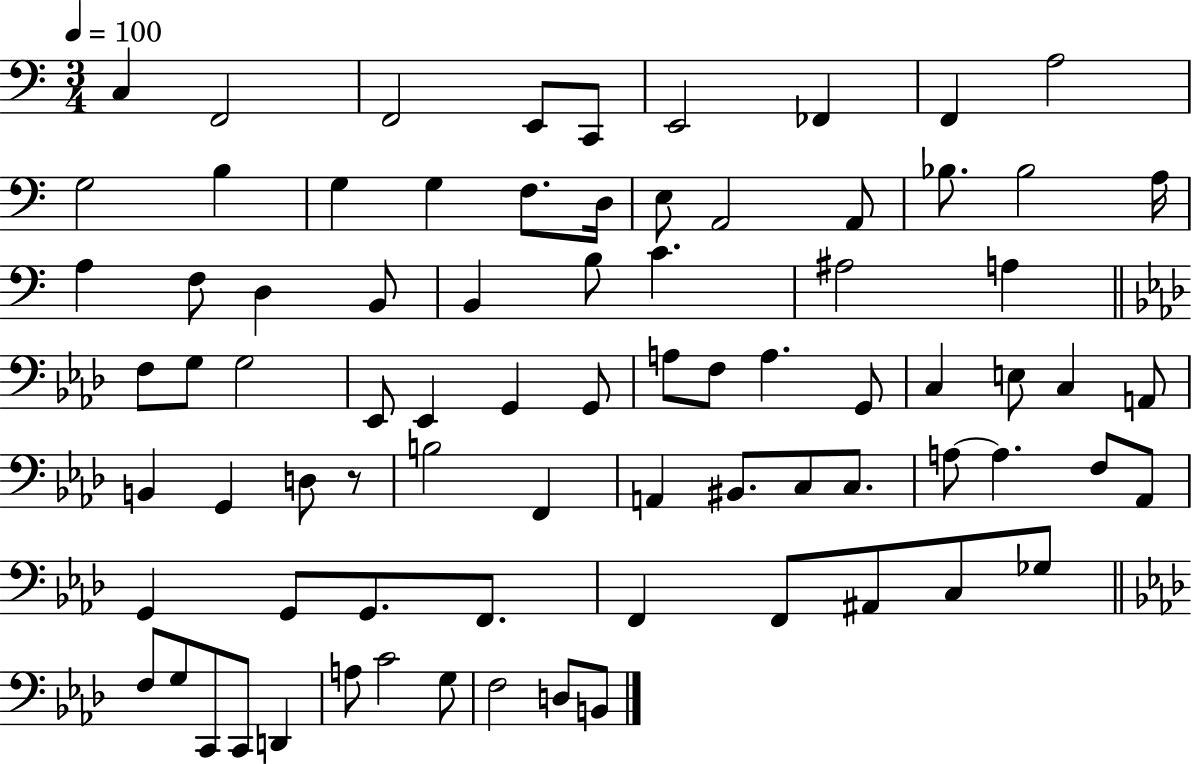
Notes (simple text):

C3/q F2/h F2/h E2/e C2/e E2/h Fb2/q F2/q A3/h G3/h B3/q G3/q G3/q F3/e. D3/s E3/e A2/h A2/e Bb3/e. Bb3/h A3/s A3/q F3/e D3/q B2/e B2/q B3/e C4/q. A#3/h A3/q F3/e G3/e G3/h Eb2/e Eb2/q G2/q G2/e A3/e F3/e A3/q. G2/e C3/q E3/e C3/q A2/e B2/q G2/q D3/e R/e B3/h F2/q A2/q B#2/e. C3/e C3/e. A3/e A3/q. F3/e Ab2/e G2/q G2/e G2/e. F2/e. F2/q F2/e A#2/e C3/e Gb3/e F3/e G3/e C2/e C2/e D2/q A3/e C4/h G3/e F3/h D3/e B2/e